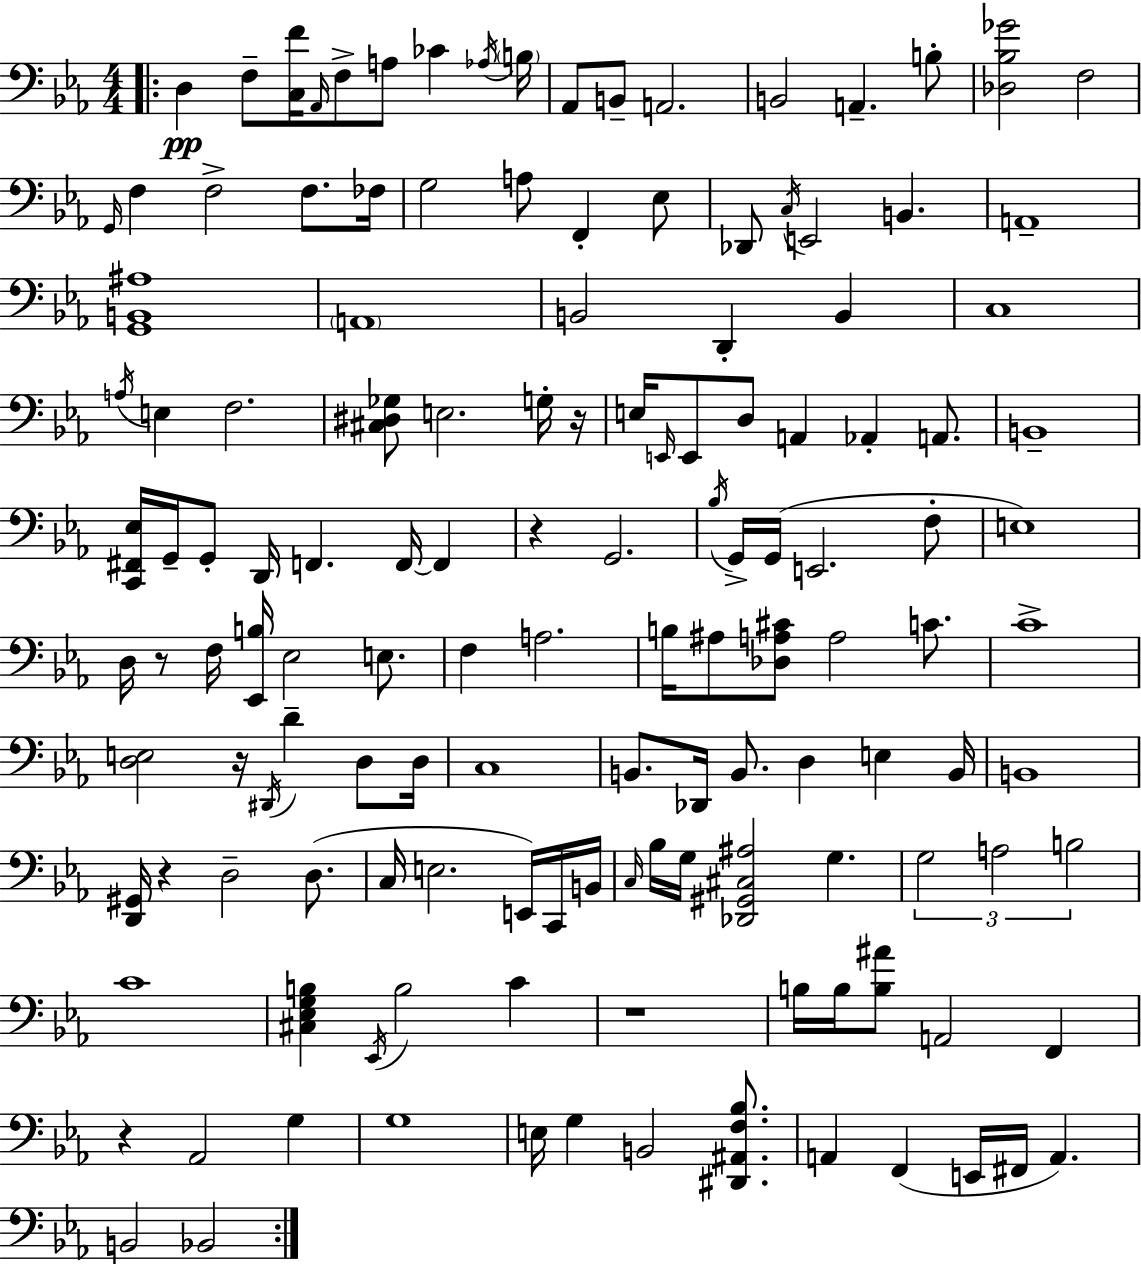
{
  \clef bass
  \numericTimeSignature
  \time 4/4
  \key c \minor
  \repeat volta 2 { \bar ".|:" d4\pp f8-- <c f'>16 \grace { aes,16 } f8-> a8 ces'4 \acciaccatura { aes16 } \parenthesize b16 | aes,8 b,8-- a,2. | b,2 a,4.-- b8-. | <des bes ges'>2 f2 | \break \grace { g,16 } f4 f2-> f8. fes16 | g2 a8 f,4-. ees8 | des,8 \acciaccatura { c16 } e,2 b,4. | a,1-- | \break <g, b, ais>1 | \parenthesize a,1 | b,2 d,4-. b,4 | c1 | \break \acciaccatura { a16 } e4 f2. | <cis dis ges>8 e2. g16-. r16 | e16 \grace { e,16 } e,8 d8 a,4 aes,4-. a,8. | b,1-- | \break <c, fis, ees>16 g,16-- g,8-. d,16 f,4. f,16~ f,4 | r4 g,2. | \acciaccatura { bes16 } g,16-> g,16( e,2. f8-. | e1) | \break d16 r8 f16 <ees, b>16 ees2 e8. | f4 a2. | b16 ais8 <des a cis'>8 a2 c'8. | c'1-> | \break <d e>2 r16 \acciaccatura { dis,16 } d'4-- d8 d16 | c1 | b,8. des,16 b,8. d4 e4 b,16 | b,1 | \break <d, gis,>16 r4 d2-- d8.( | c16 e2. e,16) c,16 b,16 | \grace { c16 } bes16 g16 <des, gis, cis ais>2 g4. | \tuplet 3/2 { g2 a2 b2 } | \break c'1 | <cis ees g b>4 \acciaccatura { ees,16 } b2 c'4 | r1 | b16 b16 <b ais'>8 a,2 f,4 | \break r4 aes,2 g4 | g1 | e16 g4 b,2 <dis, ais, f bes>8. | a,4 f,4( e,16 fis,16 a,4.) | \break b,2 bes,2 | }
}